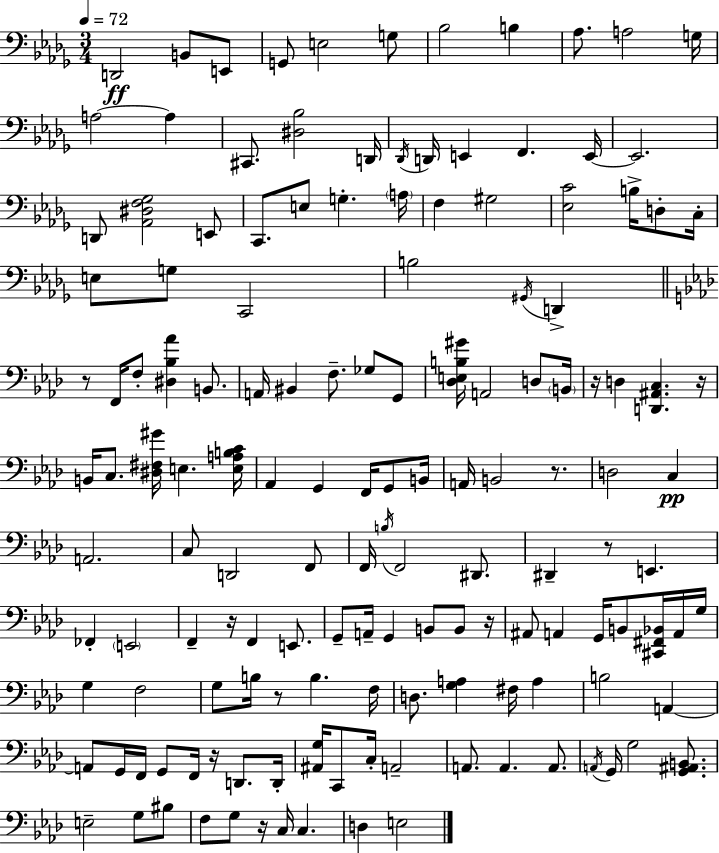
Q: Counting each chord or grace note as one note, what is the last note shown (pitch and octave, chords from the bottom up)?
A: E3